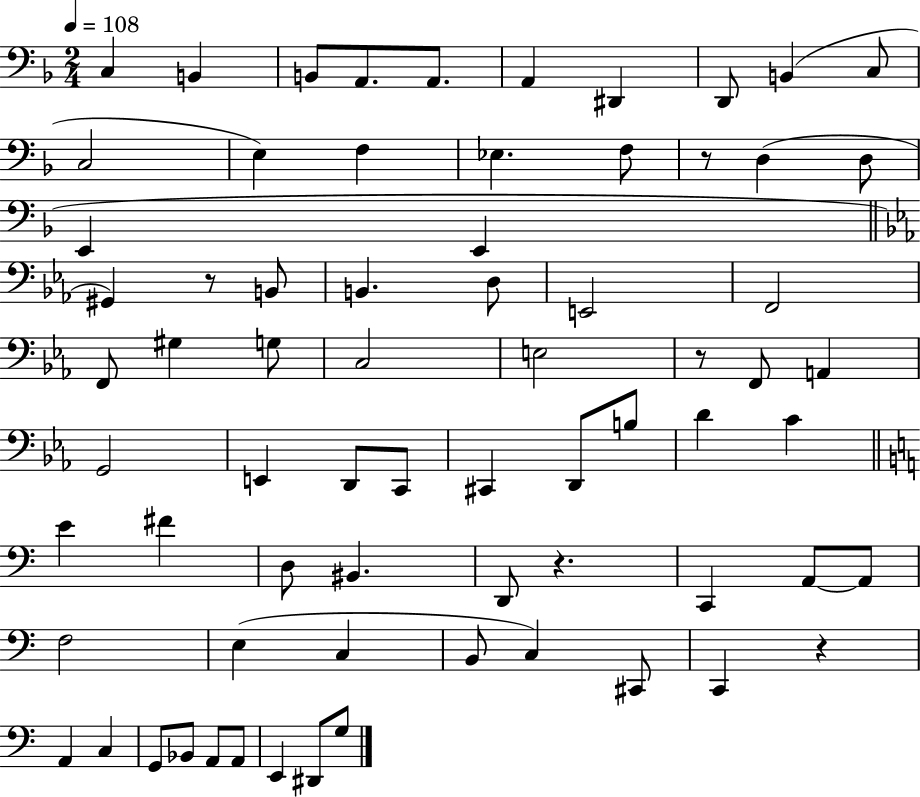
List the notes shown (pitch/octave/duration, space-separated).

C3/q B2/q B2/e A2/e. A2/e. A2/q D#2/q D2/e B2/q C3/e C3/h E3/q F3/q Eb3/q. F3/e R/e D3/q D3/e E2/q E2/q G#2/q R/e B2/e B2/q. D3/e E2/h F2/h F2/e G#3/q G3/e C3/h E3/h R/e F2/e A2/q G2/h E2/q D2/e C2/e C#2/q D2/e B3/e D4/q C4/q E4/q F#4/q D3/e B#2/q. D2/e R/q. C2/q A2/e A2/e F3/h E3/q C3/q B2/e C3/q C#2/e C2/q R/q A2/q C3/q G2/e Bb2/e A2/e A2/e E2/q D#2/e G3/e